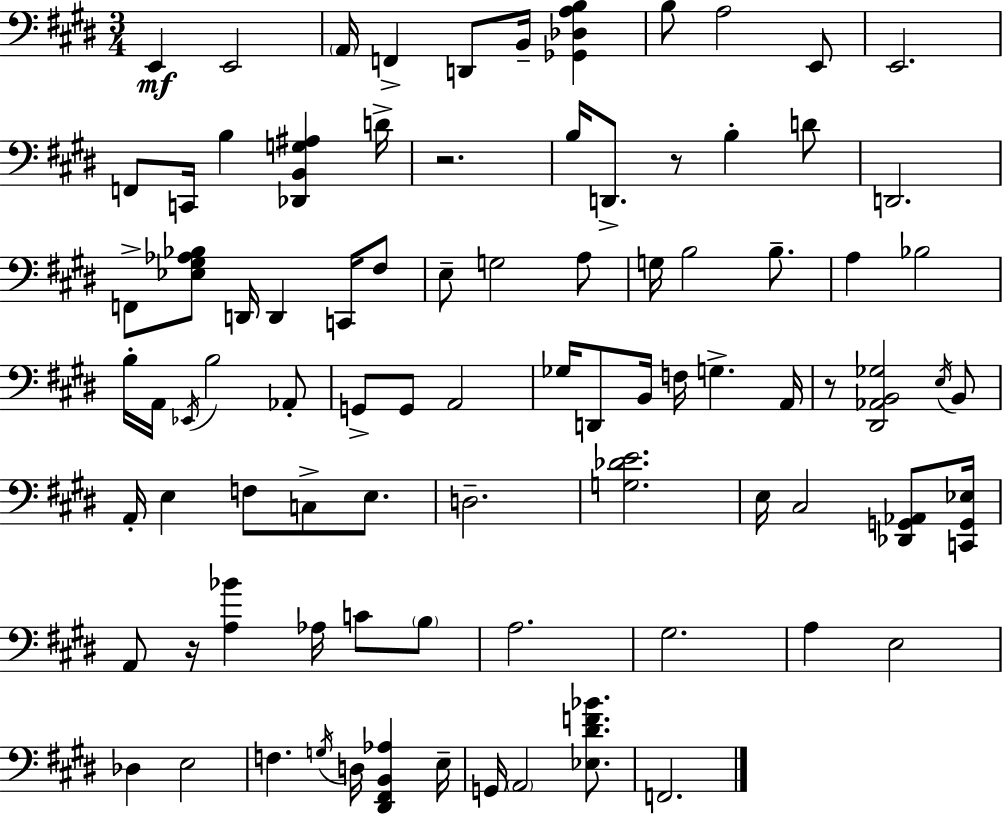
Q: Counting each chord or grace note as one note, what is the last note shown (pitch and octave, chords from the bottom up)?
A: F2